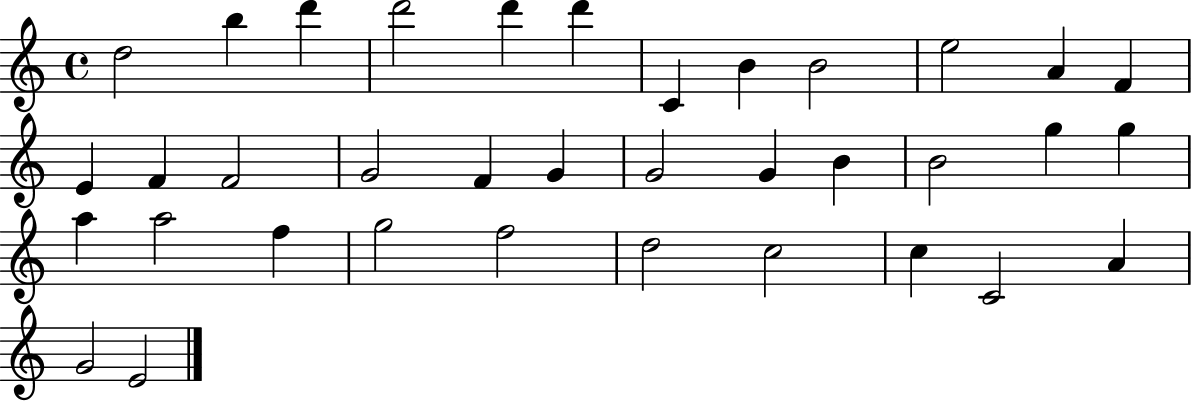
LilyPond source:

{
  \clef treble
  \time 4/4
  \defaultTimeSignature
  \key c \major
  d''2 b''4 d'''4 | d'''2 d'''4 d'''4 | c'4 b'4 b'2 | e''2 a'4 f'4 | \break e'4 f'4 f'2 | g'2 f'4 g'4 | g'2 g'4 b'4 | b'2 g''4 g''4 | \break a''4 a''2 f''4 | g''2 f''2 | d''2 c''2 | c''4 c'2 a'4 | \break g'2 e'2 | \bar "|."
}